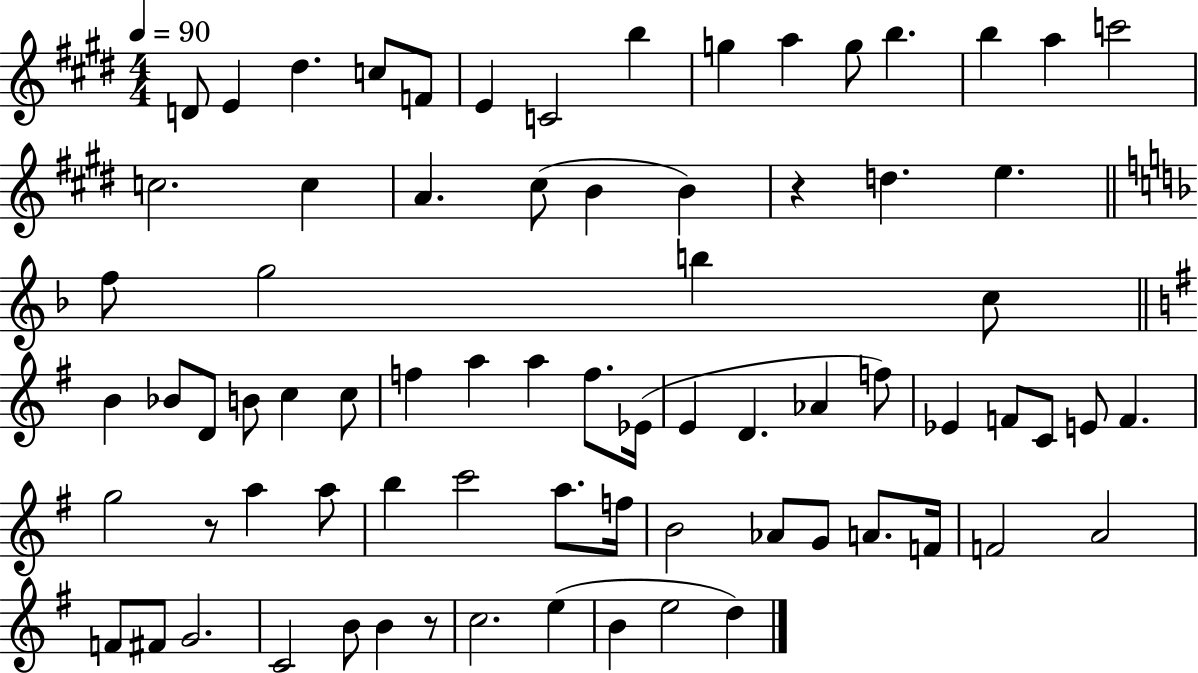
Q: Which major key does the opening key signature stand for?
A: E major